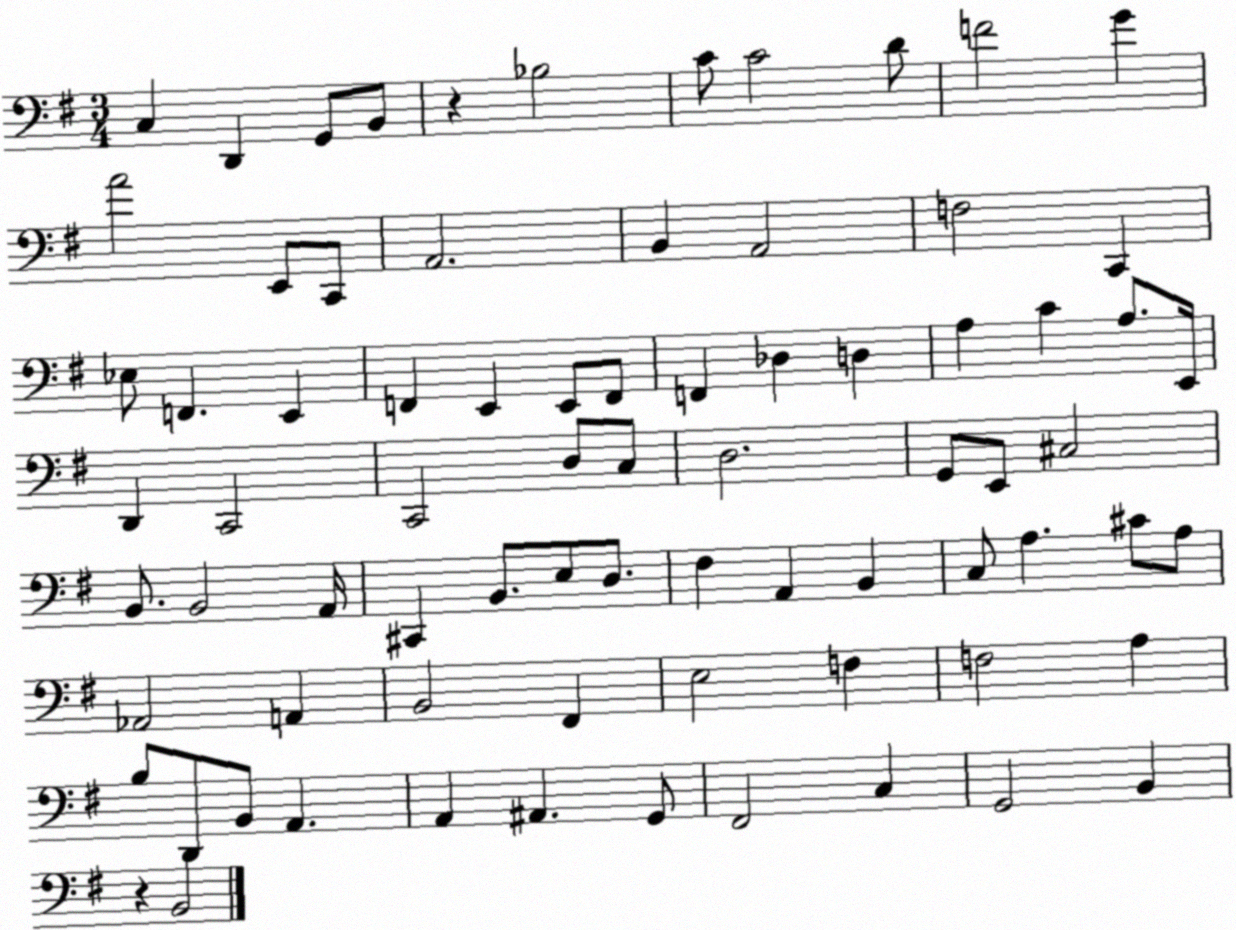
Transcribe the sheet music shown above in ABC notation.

X:1
T:
M:3/4
L:1/8
K:G clef=bass
C,2 D,,2 G,, B,, | z2 _B,4 | C C4 D | =F4 G2 |
A4 E,, C,, | A,,6 | B,,2 A,,4 | =F,4 C,,2 |
_E, =F,,3 =E,,2 | =F,,2 E,,2 E,, =F,, | =F,,2 _D,2 =D,2 | A,2 C2 A,3/2 E,,/2 |
D,,2 C,,4 | C,,4 D, C, | D,6 | G,, E,, ^C,4 |
B,,3/2 B,,4 A,,/2 | ^C,,2 B,,3/2 E, D,3/2 | F,2 A,,2 B,,2 | C, A,3 ^C A, |
_A,,4 =A,,2 | B,,4 F,,2 | E,4 =F,2 | =F,4 A,2 |
B, D,, B,, A,,3 | A,,2 ^A,,3 G,, | F,,4 C,2 | G,,4 B,,2 |
z2 B,,4 |]